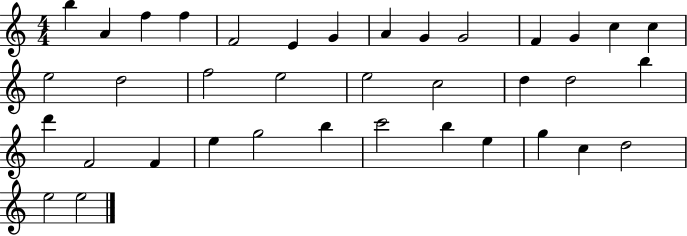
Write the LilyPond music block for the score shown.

{
  \clef treble
  \numericTimeSignature
  \time 4/4
  \key c \major
  b''4 a'4 f''4 f''4 | f'2 e'4 g'4 | a'4 g'4 g'2 | f'4 g'4 c''4 c''4 | \break e''2 d''2 | f''2 e''2 | e''2 c''2 | d''4 d''2 b''4 | \break d'''4 f'2 f'4 | e''4 g''2 b''4 | c'''2 b''4 e''4 | g''4 c''4 d''2 | \break e''2 e''2 | \bar "|."
}